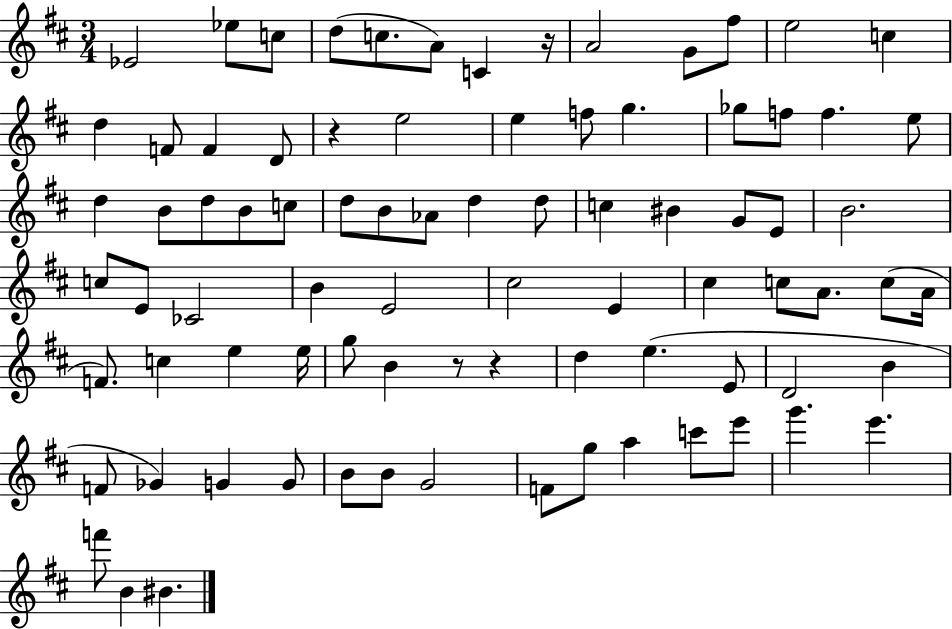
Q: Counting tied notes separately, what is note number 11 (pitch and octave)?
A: E5